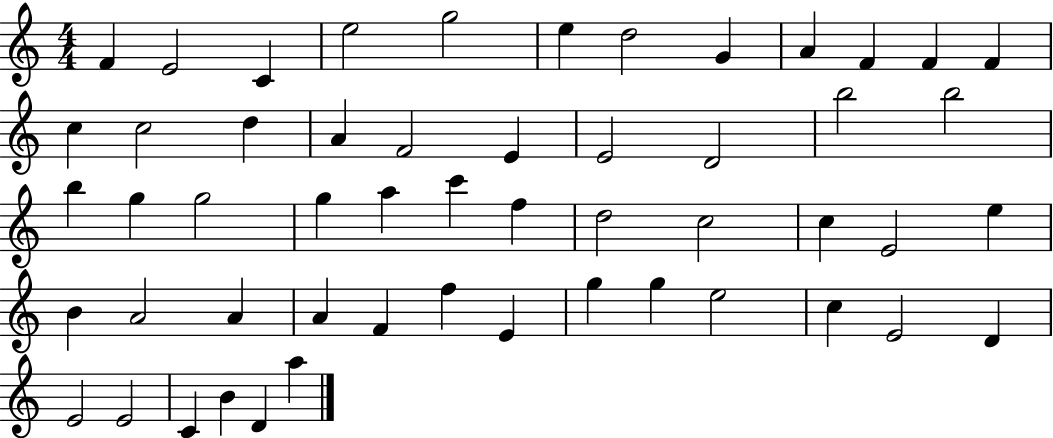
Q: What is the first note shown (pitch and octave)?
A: F4